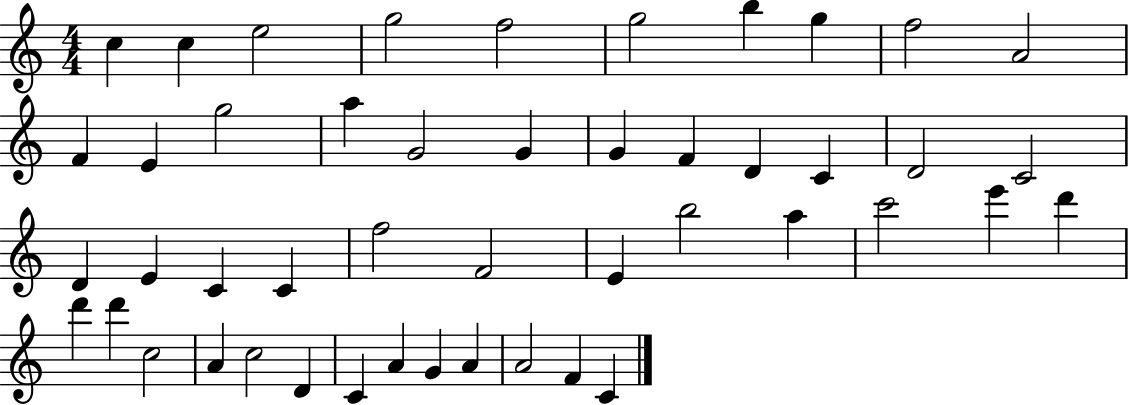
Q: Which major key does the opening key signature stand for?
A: C major